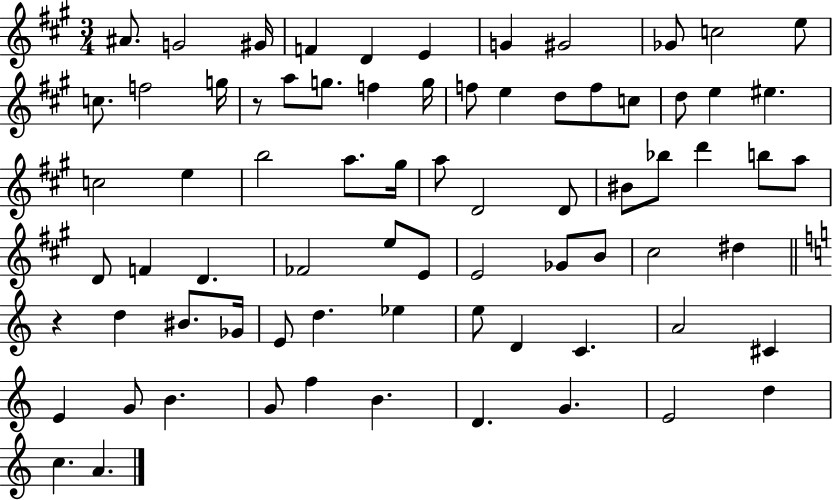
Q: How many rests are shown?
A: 2